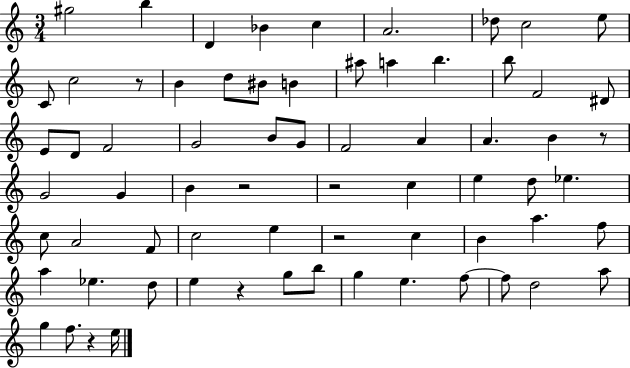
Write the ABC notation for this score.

X:1
T:
M:3/4
L:1/8
K:C
^g4 b2 | D2 _B2 c2 | A6 | _d c4 e |
C c4 z | B2 d ^B =B2 | ^a =a2 b3 | b F4 ^D |
E D F4 | G4 B G | F4 A2 | A3 B2 z |
G4 G2 | B2 z4 | z4 c2 | e2 d _e3 |
c A4 F | c4 e2 | z4 c2 | B2 a3 f |
a2 _e3 d | e2 z2 g b | g2 e3 f- | f d4 a |
g2 f3/2 z2 e/2 |]